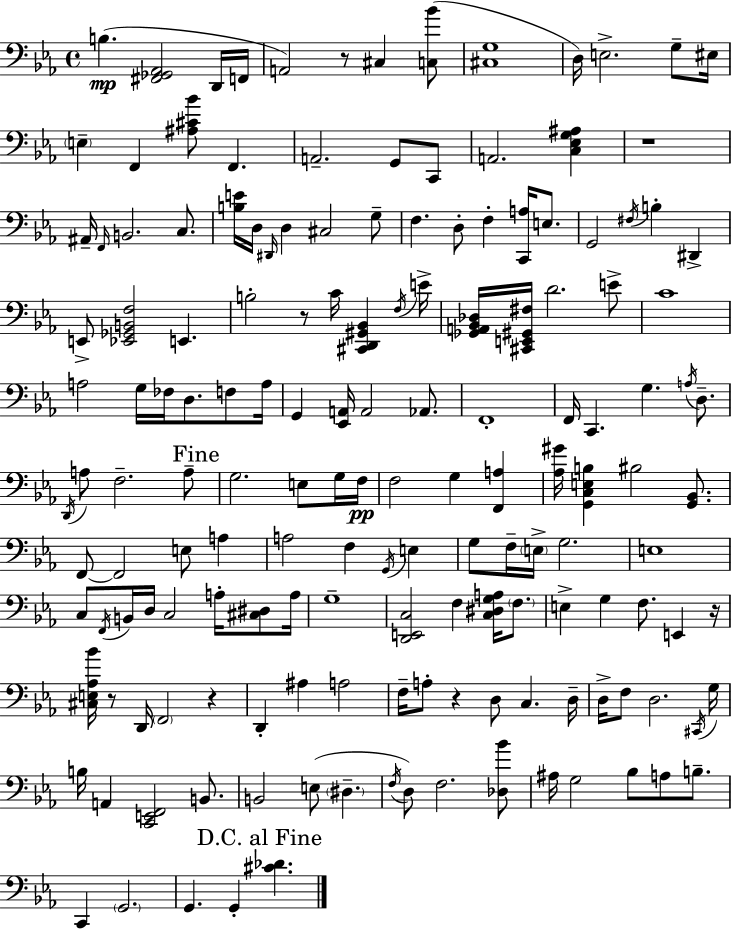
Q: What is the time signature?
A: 4/4